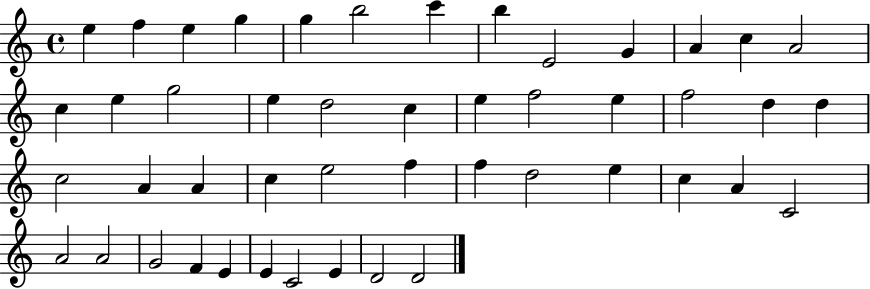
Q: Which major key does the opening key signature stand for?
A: C major